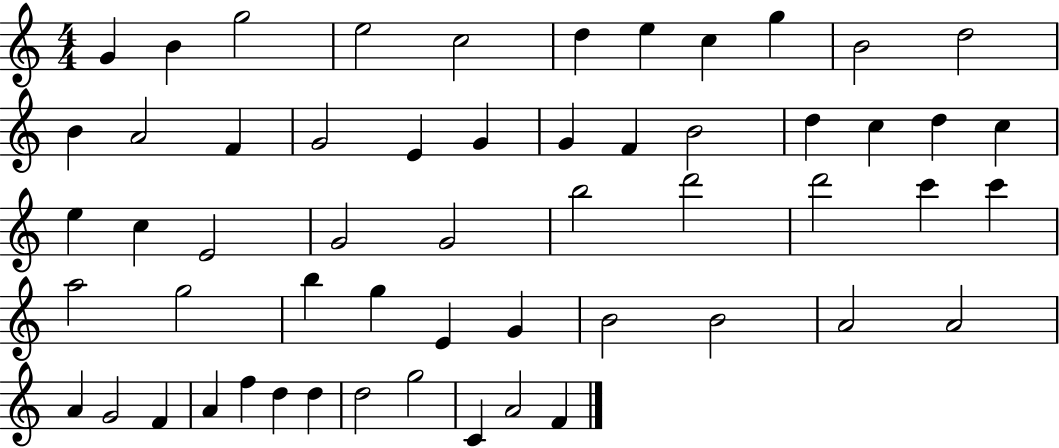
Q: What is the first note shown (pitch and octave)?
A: G4